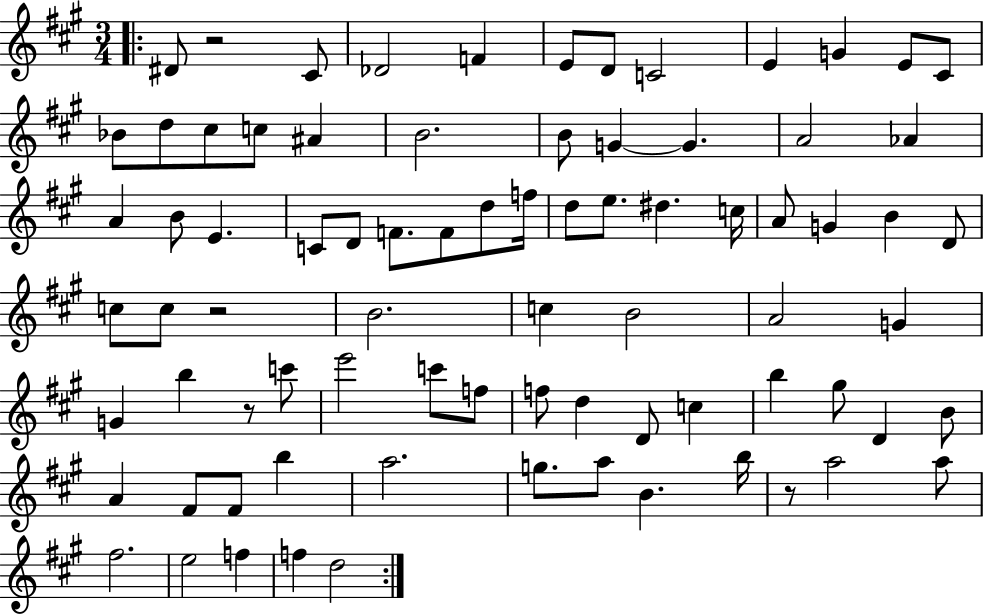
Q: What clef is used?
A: treble